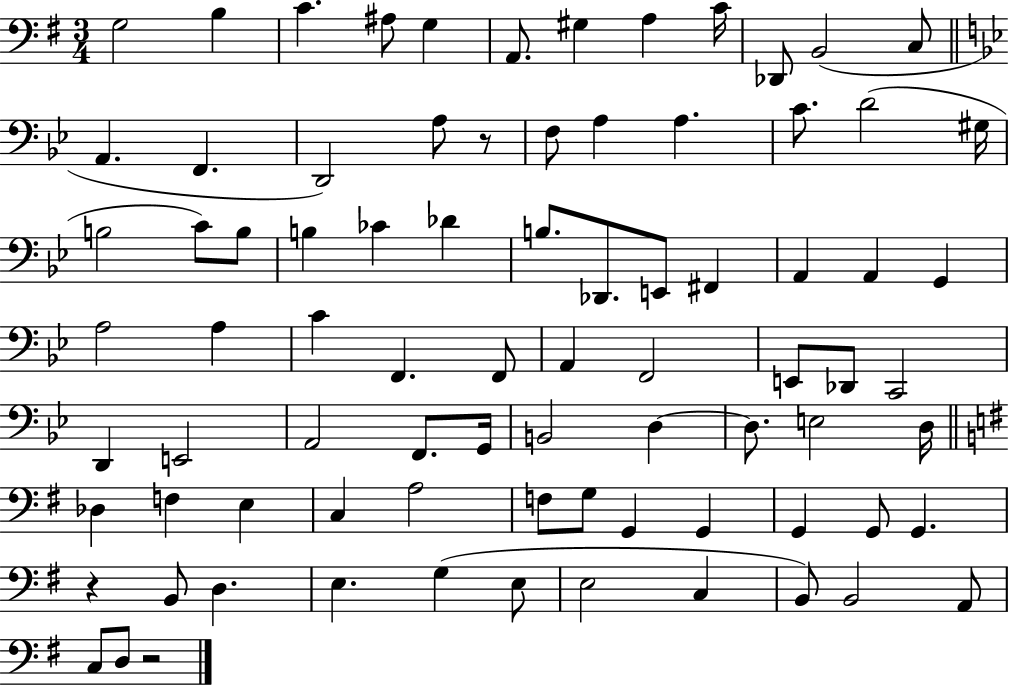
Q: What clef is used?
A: bass